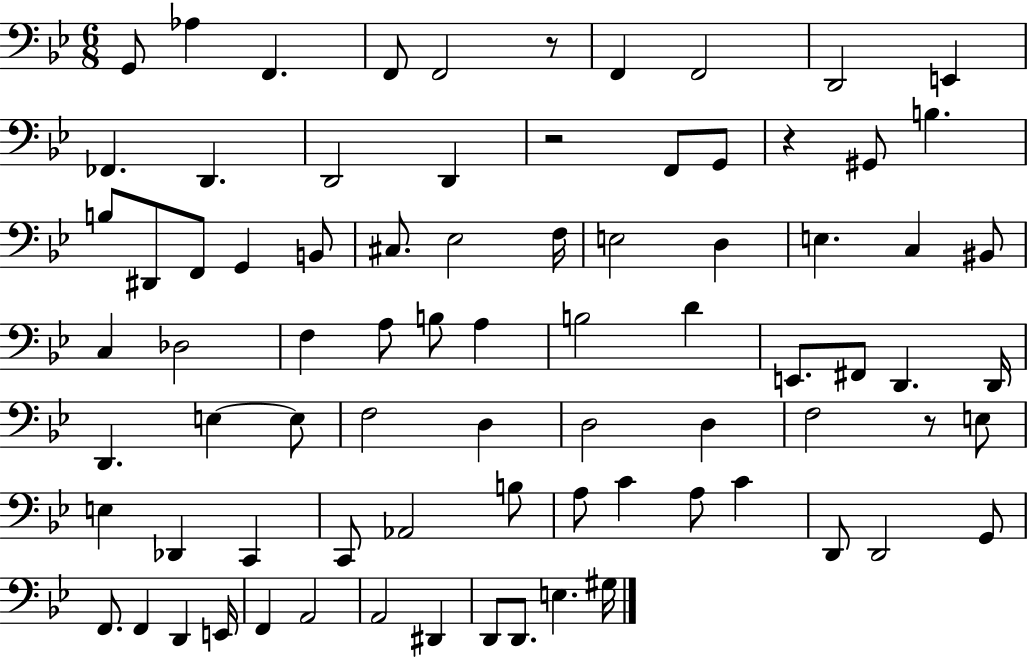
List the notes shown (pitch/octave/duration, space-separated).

G2/e Ab3/q F2/q. F2/e F2/h R/e F2/q F2/h D2/h E2/q Fb2/q. D2/q. D2/h D2/q R/h F2/e G2/e R/q G#2/e B3/q. B3/e D#2/e F2/e G2/q B2/e C#3/e. Eb3/h F3/s E3/h D3/q E3/q. C3/q B#2/e C3/q Db3/h F3/q A3/e B3/e A3/q B3/h D4/q E2/e. F#2/e D2/q. D2/s D2/q. E3/q E3/e F3/h D3/q D3/h D3/q F3/h R/e E3/e E3/q Db2/q C2/q C2/e Ab2/h B3/e A3/e C4/q A3/e C4/q D2/e D2/h G2/e F2/e. F2/q D2/q E2/s F2/q A2/h A2/h D#2/q D2/e D2/e. E3/q. G#3/s